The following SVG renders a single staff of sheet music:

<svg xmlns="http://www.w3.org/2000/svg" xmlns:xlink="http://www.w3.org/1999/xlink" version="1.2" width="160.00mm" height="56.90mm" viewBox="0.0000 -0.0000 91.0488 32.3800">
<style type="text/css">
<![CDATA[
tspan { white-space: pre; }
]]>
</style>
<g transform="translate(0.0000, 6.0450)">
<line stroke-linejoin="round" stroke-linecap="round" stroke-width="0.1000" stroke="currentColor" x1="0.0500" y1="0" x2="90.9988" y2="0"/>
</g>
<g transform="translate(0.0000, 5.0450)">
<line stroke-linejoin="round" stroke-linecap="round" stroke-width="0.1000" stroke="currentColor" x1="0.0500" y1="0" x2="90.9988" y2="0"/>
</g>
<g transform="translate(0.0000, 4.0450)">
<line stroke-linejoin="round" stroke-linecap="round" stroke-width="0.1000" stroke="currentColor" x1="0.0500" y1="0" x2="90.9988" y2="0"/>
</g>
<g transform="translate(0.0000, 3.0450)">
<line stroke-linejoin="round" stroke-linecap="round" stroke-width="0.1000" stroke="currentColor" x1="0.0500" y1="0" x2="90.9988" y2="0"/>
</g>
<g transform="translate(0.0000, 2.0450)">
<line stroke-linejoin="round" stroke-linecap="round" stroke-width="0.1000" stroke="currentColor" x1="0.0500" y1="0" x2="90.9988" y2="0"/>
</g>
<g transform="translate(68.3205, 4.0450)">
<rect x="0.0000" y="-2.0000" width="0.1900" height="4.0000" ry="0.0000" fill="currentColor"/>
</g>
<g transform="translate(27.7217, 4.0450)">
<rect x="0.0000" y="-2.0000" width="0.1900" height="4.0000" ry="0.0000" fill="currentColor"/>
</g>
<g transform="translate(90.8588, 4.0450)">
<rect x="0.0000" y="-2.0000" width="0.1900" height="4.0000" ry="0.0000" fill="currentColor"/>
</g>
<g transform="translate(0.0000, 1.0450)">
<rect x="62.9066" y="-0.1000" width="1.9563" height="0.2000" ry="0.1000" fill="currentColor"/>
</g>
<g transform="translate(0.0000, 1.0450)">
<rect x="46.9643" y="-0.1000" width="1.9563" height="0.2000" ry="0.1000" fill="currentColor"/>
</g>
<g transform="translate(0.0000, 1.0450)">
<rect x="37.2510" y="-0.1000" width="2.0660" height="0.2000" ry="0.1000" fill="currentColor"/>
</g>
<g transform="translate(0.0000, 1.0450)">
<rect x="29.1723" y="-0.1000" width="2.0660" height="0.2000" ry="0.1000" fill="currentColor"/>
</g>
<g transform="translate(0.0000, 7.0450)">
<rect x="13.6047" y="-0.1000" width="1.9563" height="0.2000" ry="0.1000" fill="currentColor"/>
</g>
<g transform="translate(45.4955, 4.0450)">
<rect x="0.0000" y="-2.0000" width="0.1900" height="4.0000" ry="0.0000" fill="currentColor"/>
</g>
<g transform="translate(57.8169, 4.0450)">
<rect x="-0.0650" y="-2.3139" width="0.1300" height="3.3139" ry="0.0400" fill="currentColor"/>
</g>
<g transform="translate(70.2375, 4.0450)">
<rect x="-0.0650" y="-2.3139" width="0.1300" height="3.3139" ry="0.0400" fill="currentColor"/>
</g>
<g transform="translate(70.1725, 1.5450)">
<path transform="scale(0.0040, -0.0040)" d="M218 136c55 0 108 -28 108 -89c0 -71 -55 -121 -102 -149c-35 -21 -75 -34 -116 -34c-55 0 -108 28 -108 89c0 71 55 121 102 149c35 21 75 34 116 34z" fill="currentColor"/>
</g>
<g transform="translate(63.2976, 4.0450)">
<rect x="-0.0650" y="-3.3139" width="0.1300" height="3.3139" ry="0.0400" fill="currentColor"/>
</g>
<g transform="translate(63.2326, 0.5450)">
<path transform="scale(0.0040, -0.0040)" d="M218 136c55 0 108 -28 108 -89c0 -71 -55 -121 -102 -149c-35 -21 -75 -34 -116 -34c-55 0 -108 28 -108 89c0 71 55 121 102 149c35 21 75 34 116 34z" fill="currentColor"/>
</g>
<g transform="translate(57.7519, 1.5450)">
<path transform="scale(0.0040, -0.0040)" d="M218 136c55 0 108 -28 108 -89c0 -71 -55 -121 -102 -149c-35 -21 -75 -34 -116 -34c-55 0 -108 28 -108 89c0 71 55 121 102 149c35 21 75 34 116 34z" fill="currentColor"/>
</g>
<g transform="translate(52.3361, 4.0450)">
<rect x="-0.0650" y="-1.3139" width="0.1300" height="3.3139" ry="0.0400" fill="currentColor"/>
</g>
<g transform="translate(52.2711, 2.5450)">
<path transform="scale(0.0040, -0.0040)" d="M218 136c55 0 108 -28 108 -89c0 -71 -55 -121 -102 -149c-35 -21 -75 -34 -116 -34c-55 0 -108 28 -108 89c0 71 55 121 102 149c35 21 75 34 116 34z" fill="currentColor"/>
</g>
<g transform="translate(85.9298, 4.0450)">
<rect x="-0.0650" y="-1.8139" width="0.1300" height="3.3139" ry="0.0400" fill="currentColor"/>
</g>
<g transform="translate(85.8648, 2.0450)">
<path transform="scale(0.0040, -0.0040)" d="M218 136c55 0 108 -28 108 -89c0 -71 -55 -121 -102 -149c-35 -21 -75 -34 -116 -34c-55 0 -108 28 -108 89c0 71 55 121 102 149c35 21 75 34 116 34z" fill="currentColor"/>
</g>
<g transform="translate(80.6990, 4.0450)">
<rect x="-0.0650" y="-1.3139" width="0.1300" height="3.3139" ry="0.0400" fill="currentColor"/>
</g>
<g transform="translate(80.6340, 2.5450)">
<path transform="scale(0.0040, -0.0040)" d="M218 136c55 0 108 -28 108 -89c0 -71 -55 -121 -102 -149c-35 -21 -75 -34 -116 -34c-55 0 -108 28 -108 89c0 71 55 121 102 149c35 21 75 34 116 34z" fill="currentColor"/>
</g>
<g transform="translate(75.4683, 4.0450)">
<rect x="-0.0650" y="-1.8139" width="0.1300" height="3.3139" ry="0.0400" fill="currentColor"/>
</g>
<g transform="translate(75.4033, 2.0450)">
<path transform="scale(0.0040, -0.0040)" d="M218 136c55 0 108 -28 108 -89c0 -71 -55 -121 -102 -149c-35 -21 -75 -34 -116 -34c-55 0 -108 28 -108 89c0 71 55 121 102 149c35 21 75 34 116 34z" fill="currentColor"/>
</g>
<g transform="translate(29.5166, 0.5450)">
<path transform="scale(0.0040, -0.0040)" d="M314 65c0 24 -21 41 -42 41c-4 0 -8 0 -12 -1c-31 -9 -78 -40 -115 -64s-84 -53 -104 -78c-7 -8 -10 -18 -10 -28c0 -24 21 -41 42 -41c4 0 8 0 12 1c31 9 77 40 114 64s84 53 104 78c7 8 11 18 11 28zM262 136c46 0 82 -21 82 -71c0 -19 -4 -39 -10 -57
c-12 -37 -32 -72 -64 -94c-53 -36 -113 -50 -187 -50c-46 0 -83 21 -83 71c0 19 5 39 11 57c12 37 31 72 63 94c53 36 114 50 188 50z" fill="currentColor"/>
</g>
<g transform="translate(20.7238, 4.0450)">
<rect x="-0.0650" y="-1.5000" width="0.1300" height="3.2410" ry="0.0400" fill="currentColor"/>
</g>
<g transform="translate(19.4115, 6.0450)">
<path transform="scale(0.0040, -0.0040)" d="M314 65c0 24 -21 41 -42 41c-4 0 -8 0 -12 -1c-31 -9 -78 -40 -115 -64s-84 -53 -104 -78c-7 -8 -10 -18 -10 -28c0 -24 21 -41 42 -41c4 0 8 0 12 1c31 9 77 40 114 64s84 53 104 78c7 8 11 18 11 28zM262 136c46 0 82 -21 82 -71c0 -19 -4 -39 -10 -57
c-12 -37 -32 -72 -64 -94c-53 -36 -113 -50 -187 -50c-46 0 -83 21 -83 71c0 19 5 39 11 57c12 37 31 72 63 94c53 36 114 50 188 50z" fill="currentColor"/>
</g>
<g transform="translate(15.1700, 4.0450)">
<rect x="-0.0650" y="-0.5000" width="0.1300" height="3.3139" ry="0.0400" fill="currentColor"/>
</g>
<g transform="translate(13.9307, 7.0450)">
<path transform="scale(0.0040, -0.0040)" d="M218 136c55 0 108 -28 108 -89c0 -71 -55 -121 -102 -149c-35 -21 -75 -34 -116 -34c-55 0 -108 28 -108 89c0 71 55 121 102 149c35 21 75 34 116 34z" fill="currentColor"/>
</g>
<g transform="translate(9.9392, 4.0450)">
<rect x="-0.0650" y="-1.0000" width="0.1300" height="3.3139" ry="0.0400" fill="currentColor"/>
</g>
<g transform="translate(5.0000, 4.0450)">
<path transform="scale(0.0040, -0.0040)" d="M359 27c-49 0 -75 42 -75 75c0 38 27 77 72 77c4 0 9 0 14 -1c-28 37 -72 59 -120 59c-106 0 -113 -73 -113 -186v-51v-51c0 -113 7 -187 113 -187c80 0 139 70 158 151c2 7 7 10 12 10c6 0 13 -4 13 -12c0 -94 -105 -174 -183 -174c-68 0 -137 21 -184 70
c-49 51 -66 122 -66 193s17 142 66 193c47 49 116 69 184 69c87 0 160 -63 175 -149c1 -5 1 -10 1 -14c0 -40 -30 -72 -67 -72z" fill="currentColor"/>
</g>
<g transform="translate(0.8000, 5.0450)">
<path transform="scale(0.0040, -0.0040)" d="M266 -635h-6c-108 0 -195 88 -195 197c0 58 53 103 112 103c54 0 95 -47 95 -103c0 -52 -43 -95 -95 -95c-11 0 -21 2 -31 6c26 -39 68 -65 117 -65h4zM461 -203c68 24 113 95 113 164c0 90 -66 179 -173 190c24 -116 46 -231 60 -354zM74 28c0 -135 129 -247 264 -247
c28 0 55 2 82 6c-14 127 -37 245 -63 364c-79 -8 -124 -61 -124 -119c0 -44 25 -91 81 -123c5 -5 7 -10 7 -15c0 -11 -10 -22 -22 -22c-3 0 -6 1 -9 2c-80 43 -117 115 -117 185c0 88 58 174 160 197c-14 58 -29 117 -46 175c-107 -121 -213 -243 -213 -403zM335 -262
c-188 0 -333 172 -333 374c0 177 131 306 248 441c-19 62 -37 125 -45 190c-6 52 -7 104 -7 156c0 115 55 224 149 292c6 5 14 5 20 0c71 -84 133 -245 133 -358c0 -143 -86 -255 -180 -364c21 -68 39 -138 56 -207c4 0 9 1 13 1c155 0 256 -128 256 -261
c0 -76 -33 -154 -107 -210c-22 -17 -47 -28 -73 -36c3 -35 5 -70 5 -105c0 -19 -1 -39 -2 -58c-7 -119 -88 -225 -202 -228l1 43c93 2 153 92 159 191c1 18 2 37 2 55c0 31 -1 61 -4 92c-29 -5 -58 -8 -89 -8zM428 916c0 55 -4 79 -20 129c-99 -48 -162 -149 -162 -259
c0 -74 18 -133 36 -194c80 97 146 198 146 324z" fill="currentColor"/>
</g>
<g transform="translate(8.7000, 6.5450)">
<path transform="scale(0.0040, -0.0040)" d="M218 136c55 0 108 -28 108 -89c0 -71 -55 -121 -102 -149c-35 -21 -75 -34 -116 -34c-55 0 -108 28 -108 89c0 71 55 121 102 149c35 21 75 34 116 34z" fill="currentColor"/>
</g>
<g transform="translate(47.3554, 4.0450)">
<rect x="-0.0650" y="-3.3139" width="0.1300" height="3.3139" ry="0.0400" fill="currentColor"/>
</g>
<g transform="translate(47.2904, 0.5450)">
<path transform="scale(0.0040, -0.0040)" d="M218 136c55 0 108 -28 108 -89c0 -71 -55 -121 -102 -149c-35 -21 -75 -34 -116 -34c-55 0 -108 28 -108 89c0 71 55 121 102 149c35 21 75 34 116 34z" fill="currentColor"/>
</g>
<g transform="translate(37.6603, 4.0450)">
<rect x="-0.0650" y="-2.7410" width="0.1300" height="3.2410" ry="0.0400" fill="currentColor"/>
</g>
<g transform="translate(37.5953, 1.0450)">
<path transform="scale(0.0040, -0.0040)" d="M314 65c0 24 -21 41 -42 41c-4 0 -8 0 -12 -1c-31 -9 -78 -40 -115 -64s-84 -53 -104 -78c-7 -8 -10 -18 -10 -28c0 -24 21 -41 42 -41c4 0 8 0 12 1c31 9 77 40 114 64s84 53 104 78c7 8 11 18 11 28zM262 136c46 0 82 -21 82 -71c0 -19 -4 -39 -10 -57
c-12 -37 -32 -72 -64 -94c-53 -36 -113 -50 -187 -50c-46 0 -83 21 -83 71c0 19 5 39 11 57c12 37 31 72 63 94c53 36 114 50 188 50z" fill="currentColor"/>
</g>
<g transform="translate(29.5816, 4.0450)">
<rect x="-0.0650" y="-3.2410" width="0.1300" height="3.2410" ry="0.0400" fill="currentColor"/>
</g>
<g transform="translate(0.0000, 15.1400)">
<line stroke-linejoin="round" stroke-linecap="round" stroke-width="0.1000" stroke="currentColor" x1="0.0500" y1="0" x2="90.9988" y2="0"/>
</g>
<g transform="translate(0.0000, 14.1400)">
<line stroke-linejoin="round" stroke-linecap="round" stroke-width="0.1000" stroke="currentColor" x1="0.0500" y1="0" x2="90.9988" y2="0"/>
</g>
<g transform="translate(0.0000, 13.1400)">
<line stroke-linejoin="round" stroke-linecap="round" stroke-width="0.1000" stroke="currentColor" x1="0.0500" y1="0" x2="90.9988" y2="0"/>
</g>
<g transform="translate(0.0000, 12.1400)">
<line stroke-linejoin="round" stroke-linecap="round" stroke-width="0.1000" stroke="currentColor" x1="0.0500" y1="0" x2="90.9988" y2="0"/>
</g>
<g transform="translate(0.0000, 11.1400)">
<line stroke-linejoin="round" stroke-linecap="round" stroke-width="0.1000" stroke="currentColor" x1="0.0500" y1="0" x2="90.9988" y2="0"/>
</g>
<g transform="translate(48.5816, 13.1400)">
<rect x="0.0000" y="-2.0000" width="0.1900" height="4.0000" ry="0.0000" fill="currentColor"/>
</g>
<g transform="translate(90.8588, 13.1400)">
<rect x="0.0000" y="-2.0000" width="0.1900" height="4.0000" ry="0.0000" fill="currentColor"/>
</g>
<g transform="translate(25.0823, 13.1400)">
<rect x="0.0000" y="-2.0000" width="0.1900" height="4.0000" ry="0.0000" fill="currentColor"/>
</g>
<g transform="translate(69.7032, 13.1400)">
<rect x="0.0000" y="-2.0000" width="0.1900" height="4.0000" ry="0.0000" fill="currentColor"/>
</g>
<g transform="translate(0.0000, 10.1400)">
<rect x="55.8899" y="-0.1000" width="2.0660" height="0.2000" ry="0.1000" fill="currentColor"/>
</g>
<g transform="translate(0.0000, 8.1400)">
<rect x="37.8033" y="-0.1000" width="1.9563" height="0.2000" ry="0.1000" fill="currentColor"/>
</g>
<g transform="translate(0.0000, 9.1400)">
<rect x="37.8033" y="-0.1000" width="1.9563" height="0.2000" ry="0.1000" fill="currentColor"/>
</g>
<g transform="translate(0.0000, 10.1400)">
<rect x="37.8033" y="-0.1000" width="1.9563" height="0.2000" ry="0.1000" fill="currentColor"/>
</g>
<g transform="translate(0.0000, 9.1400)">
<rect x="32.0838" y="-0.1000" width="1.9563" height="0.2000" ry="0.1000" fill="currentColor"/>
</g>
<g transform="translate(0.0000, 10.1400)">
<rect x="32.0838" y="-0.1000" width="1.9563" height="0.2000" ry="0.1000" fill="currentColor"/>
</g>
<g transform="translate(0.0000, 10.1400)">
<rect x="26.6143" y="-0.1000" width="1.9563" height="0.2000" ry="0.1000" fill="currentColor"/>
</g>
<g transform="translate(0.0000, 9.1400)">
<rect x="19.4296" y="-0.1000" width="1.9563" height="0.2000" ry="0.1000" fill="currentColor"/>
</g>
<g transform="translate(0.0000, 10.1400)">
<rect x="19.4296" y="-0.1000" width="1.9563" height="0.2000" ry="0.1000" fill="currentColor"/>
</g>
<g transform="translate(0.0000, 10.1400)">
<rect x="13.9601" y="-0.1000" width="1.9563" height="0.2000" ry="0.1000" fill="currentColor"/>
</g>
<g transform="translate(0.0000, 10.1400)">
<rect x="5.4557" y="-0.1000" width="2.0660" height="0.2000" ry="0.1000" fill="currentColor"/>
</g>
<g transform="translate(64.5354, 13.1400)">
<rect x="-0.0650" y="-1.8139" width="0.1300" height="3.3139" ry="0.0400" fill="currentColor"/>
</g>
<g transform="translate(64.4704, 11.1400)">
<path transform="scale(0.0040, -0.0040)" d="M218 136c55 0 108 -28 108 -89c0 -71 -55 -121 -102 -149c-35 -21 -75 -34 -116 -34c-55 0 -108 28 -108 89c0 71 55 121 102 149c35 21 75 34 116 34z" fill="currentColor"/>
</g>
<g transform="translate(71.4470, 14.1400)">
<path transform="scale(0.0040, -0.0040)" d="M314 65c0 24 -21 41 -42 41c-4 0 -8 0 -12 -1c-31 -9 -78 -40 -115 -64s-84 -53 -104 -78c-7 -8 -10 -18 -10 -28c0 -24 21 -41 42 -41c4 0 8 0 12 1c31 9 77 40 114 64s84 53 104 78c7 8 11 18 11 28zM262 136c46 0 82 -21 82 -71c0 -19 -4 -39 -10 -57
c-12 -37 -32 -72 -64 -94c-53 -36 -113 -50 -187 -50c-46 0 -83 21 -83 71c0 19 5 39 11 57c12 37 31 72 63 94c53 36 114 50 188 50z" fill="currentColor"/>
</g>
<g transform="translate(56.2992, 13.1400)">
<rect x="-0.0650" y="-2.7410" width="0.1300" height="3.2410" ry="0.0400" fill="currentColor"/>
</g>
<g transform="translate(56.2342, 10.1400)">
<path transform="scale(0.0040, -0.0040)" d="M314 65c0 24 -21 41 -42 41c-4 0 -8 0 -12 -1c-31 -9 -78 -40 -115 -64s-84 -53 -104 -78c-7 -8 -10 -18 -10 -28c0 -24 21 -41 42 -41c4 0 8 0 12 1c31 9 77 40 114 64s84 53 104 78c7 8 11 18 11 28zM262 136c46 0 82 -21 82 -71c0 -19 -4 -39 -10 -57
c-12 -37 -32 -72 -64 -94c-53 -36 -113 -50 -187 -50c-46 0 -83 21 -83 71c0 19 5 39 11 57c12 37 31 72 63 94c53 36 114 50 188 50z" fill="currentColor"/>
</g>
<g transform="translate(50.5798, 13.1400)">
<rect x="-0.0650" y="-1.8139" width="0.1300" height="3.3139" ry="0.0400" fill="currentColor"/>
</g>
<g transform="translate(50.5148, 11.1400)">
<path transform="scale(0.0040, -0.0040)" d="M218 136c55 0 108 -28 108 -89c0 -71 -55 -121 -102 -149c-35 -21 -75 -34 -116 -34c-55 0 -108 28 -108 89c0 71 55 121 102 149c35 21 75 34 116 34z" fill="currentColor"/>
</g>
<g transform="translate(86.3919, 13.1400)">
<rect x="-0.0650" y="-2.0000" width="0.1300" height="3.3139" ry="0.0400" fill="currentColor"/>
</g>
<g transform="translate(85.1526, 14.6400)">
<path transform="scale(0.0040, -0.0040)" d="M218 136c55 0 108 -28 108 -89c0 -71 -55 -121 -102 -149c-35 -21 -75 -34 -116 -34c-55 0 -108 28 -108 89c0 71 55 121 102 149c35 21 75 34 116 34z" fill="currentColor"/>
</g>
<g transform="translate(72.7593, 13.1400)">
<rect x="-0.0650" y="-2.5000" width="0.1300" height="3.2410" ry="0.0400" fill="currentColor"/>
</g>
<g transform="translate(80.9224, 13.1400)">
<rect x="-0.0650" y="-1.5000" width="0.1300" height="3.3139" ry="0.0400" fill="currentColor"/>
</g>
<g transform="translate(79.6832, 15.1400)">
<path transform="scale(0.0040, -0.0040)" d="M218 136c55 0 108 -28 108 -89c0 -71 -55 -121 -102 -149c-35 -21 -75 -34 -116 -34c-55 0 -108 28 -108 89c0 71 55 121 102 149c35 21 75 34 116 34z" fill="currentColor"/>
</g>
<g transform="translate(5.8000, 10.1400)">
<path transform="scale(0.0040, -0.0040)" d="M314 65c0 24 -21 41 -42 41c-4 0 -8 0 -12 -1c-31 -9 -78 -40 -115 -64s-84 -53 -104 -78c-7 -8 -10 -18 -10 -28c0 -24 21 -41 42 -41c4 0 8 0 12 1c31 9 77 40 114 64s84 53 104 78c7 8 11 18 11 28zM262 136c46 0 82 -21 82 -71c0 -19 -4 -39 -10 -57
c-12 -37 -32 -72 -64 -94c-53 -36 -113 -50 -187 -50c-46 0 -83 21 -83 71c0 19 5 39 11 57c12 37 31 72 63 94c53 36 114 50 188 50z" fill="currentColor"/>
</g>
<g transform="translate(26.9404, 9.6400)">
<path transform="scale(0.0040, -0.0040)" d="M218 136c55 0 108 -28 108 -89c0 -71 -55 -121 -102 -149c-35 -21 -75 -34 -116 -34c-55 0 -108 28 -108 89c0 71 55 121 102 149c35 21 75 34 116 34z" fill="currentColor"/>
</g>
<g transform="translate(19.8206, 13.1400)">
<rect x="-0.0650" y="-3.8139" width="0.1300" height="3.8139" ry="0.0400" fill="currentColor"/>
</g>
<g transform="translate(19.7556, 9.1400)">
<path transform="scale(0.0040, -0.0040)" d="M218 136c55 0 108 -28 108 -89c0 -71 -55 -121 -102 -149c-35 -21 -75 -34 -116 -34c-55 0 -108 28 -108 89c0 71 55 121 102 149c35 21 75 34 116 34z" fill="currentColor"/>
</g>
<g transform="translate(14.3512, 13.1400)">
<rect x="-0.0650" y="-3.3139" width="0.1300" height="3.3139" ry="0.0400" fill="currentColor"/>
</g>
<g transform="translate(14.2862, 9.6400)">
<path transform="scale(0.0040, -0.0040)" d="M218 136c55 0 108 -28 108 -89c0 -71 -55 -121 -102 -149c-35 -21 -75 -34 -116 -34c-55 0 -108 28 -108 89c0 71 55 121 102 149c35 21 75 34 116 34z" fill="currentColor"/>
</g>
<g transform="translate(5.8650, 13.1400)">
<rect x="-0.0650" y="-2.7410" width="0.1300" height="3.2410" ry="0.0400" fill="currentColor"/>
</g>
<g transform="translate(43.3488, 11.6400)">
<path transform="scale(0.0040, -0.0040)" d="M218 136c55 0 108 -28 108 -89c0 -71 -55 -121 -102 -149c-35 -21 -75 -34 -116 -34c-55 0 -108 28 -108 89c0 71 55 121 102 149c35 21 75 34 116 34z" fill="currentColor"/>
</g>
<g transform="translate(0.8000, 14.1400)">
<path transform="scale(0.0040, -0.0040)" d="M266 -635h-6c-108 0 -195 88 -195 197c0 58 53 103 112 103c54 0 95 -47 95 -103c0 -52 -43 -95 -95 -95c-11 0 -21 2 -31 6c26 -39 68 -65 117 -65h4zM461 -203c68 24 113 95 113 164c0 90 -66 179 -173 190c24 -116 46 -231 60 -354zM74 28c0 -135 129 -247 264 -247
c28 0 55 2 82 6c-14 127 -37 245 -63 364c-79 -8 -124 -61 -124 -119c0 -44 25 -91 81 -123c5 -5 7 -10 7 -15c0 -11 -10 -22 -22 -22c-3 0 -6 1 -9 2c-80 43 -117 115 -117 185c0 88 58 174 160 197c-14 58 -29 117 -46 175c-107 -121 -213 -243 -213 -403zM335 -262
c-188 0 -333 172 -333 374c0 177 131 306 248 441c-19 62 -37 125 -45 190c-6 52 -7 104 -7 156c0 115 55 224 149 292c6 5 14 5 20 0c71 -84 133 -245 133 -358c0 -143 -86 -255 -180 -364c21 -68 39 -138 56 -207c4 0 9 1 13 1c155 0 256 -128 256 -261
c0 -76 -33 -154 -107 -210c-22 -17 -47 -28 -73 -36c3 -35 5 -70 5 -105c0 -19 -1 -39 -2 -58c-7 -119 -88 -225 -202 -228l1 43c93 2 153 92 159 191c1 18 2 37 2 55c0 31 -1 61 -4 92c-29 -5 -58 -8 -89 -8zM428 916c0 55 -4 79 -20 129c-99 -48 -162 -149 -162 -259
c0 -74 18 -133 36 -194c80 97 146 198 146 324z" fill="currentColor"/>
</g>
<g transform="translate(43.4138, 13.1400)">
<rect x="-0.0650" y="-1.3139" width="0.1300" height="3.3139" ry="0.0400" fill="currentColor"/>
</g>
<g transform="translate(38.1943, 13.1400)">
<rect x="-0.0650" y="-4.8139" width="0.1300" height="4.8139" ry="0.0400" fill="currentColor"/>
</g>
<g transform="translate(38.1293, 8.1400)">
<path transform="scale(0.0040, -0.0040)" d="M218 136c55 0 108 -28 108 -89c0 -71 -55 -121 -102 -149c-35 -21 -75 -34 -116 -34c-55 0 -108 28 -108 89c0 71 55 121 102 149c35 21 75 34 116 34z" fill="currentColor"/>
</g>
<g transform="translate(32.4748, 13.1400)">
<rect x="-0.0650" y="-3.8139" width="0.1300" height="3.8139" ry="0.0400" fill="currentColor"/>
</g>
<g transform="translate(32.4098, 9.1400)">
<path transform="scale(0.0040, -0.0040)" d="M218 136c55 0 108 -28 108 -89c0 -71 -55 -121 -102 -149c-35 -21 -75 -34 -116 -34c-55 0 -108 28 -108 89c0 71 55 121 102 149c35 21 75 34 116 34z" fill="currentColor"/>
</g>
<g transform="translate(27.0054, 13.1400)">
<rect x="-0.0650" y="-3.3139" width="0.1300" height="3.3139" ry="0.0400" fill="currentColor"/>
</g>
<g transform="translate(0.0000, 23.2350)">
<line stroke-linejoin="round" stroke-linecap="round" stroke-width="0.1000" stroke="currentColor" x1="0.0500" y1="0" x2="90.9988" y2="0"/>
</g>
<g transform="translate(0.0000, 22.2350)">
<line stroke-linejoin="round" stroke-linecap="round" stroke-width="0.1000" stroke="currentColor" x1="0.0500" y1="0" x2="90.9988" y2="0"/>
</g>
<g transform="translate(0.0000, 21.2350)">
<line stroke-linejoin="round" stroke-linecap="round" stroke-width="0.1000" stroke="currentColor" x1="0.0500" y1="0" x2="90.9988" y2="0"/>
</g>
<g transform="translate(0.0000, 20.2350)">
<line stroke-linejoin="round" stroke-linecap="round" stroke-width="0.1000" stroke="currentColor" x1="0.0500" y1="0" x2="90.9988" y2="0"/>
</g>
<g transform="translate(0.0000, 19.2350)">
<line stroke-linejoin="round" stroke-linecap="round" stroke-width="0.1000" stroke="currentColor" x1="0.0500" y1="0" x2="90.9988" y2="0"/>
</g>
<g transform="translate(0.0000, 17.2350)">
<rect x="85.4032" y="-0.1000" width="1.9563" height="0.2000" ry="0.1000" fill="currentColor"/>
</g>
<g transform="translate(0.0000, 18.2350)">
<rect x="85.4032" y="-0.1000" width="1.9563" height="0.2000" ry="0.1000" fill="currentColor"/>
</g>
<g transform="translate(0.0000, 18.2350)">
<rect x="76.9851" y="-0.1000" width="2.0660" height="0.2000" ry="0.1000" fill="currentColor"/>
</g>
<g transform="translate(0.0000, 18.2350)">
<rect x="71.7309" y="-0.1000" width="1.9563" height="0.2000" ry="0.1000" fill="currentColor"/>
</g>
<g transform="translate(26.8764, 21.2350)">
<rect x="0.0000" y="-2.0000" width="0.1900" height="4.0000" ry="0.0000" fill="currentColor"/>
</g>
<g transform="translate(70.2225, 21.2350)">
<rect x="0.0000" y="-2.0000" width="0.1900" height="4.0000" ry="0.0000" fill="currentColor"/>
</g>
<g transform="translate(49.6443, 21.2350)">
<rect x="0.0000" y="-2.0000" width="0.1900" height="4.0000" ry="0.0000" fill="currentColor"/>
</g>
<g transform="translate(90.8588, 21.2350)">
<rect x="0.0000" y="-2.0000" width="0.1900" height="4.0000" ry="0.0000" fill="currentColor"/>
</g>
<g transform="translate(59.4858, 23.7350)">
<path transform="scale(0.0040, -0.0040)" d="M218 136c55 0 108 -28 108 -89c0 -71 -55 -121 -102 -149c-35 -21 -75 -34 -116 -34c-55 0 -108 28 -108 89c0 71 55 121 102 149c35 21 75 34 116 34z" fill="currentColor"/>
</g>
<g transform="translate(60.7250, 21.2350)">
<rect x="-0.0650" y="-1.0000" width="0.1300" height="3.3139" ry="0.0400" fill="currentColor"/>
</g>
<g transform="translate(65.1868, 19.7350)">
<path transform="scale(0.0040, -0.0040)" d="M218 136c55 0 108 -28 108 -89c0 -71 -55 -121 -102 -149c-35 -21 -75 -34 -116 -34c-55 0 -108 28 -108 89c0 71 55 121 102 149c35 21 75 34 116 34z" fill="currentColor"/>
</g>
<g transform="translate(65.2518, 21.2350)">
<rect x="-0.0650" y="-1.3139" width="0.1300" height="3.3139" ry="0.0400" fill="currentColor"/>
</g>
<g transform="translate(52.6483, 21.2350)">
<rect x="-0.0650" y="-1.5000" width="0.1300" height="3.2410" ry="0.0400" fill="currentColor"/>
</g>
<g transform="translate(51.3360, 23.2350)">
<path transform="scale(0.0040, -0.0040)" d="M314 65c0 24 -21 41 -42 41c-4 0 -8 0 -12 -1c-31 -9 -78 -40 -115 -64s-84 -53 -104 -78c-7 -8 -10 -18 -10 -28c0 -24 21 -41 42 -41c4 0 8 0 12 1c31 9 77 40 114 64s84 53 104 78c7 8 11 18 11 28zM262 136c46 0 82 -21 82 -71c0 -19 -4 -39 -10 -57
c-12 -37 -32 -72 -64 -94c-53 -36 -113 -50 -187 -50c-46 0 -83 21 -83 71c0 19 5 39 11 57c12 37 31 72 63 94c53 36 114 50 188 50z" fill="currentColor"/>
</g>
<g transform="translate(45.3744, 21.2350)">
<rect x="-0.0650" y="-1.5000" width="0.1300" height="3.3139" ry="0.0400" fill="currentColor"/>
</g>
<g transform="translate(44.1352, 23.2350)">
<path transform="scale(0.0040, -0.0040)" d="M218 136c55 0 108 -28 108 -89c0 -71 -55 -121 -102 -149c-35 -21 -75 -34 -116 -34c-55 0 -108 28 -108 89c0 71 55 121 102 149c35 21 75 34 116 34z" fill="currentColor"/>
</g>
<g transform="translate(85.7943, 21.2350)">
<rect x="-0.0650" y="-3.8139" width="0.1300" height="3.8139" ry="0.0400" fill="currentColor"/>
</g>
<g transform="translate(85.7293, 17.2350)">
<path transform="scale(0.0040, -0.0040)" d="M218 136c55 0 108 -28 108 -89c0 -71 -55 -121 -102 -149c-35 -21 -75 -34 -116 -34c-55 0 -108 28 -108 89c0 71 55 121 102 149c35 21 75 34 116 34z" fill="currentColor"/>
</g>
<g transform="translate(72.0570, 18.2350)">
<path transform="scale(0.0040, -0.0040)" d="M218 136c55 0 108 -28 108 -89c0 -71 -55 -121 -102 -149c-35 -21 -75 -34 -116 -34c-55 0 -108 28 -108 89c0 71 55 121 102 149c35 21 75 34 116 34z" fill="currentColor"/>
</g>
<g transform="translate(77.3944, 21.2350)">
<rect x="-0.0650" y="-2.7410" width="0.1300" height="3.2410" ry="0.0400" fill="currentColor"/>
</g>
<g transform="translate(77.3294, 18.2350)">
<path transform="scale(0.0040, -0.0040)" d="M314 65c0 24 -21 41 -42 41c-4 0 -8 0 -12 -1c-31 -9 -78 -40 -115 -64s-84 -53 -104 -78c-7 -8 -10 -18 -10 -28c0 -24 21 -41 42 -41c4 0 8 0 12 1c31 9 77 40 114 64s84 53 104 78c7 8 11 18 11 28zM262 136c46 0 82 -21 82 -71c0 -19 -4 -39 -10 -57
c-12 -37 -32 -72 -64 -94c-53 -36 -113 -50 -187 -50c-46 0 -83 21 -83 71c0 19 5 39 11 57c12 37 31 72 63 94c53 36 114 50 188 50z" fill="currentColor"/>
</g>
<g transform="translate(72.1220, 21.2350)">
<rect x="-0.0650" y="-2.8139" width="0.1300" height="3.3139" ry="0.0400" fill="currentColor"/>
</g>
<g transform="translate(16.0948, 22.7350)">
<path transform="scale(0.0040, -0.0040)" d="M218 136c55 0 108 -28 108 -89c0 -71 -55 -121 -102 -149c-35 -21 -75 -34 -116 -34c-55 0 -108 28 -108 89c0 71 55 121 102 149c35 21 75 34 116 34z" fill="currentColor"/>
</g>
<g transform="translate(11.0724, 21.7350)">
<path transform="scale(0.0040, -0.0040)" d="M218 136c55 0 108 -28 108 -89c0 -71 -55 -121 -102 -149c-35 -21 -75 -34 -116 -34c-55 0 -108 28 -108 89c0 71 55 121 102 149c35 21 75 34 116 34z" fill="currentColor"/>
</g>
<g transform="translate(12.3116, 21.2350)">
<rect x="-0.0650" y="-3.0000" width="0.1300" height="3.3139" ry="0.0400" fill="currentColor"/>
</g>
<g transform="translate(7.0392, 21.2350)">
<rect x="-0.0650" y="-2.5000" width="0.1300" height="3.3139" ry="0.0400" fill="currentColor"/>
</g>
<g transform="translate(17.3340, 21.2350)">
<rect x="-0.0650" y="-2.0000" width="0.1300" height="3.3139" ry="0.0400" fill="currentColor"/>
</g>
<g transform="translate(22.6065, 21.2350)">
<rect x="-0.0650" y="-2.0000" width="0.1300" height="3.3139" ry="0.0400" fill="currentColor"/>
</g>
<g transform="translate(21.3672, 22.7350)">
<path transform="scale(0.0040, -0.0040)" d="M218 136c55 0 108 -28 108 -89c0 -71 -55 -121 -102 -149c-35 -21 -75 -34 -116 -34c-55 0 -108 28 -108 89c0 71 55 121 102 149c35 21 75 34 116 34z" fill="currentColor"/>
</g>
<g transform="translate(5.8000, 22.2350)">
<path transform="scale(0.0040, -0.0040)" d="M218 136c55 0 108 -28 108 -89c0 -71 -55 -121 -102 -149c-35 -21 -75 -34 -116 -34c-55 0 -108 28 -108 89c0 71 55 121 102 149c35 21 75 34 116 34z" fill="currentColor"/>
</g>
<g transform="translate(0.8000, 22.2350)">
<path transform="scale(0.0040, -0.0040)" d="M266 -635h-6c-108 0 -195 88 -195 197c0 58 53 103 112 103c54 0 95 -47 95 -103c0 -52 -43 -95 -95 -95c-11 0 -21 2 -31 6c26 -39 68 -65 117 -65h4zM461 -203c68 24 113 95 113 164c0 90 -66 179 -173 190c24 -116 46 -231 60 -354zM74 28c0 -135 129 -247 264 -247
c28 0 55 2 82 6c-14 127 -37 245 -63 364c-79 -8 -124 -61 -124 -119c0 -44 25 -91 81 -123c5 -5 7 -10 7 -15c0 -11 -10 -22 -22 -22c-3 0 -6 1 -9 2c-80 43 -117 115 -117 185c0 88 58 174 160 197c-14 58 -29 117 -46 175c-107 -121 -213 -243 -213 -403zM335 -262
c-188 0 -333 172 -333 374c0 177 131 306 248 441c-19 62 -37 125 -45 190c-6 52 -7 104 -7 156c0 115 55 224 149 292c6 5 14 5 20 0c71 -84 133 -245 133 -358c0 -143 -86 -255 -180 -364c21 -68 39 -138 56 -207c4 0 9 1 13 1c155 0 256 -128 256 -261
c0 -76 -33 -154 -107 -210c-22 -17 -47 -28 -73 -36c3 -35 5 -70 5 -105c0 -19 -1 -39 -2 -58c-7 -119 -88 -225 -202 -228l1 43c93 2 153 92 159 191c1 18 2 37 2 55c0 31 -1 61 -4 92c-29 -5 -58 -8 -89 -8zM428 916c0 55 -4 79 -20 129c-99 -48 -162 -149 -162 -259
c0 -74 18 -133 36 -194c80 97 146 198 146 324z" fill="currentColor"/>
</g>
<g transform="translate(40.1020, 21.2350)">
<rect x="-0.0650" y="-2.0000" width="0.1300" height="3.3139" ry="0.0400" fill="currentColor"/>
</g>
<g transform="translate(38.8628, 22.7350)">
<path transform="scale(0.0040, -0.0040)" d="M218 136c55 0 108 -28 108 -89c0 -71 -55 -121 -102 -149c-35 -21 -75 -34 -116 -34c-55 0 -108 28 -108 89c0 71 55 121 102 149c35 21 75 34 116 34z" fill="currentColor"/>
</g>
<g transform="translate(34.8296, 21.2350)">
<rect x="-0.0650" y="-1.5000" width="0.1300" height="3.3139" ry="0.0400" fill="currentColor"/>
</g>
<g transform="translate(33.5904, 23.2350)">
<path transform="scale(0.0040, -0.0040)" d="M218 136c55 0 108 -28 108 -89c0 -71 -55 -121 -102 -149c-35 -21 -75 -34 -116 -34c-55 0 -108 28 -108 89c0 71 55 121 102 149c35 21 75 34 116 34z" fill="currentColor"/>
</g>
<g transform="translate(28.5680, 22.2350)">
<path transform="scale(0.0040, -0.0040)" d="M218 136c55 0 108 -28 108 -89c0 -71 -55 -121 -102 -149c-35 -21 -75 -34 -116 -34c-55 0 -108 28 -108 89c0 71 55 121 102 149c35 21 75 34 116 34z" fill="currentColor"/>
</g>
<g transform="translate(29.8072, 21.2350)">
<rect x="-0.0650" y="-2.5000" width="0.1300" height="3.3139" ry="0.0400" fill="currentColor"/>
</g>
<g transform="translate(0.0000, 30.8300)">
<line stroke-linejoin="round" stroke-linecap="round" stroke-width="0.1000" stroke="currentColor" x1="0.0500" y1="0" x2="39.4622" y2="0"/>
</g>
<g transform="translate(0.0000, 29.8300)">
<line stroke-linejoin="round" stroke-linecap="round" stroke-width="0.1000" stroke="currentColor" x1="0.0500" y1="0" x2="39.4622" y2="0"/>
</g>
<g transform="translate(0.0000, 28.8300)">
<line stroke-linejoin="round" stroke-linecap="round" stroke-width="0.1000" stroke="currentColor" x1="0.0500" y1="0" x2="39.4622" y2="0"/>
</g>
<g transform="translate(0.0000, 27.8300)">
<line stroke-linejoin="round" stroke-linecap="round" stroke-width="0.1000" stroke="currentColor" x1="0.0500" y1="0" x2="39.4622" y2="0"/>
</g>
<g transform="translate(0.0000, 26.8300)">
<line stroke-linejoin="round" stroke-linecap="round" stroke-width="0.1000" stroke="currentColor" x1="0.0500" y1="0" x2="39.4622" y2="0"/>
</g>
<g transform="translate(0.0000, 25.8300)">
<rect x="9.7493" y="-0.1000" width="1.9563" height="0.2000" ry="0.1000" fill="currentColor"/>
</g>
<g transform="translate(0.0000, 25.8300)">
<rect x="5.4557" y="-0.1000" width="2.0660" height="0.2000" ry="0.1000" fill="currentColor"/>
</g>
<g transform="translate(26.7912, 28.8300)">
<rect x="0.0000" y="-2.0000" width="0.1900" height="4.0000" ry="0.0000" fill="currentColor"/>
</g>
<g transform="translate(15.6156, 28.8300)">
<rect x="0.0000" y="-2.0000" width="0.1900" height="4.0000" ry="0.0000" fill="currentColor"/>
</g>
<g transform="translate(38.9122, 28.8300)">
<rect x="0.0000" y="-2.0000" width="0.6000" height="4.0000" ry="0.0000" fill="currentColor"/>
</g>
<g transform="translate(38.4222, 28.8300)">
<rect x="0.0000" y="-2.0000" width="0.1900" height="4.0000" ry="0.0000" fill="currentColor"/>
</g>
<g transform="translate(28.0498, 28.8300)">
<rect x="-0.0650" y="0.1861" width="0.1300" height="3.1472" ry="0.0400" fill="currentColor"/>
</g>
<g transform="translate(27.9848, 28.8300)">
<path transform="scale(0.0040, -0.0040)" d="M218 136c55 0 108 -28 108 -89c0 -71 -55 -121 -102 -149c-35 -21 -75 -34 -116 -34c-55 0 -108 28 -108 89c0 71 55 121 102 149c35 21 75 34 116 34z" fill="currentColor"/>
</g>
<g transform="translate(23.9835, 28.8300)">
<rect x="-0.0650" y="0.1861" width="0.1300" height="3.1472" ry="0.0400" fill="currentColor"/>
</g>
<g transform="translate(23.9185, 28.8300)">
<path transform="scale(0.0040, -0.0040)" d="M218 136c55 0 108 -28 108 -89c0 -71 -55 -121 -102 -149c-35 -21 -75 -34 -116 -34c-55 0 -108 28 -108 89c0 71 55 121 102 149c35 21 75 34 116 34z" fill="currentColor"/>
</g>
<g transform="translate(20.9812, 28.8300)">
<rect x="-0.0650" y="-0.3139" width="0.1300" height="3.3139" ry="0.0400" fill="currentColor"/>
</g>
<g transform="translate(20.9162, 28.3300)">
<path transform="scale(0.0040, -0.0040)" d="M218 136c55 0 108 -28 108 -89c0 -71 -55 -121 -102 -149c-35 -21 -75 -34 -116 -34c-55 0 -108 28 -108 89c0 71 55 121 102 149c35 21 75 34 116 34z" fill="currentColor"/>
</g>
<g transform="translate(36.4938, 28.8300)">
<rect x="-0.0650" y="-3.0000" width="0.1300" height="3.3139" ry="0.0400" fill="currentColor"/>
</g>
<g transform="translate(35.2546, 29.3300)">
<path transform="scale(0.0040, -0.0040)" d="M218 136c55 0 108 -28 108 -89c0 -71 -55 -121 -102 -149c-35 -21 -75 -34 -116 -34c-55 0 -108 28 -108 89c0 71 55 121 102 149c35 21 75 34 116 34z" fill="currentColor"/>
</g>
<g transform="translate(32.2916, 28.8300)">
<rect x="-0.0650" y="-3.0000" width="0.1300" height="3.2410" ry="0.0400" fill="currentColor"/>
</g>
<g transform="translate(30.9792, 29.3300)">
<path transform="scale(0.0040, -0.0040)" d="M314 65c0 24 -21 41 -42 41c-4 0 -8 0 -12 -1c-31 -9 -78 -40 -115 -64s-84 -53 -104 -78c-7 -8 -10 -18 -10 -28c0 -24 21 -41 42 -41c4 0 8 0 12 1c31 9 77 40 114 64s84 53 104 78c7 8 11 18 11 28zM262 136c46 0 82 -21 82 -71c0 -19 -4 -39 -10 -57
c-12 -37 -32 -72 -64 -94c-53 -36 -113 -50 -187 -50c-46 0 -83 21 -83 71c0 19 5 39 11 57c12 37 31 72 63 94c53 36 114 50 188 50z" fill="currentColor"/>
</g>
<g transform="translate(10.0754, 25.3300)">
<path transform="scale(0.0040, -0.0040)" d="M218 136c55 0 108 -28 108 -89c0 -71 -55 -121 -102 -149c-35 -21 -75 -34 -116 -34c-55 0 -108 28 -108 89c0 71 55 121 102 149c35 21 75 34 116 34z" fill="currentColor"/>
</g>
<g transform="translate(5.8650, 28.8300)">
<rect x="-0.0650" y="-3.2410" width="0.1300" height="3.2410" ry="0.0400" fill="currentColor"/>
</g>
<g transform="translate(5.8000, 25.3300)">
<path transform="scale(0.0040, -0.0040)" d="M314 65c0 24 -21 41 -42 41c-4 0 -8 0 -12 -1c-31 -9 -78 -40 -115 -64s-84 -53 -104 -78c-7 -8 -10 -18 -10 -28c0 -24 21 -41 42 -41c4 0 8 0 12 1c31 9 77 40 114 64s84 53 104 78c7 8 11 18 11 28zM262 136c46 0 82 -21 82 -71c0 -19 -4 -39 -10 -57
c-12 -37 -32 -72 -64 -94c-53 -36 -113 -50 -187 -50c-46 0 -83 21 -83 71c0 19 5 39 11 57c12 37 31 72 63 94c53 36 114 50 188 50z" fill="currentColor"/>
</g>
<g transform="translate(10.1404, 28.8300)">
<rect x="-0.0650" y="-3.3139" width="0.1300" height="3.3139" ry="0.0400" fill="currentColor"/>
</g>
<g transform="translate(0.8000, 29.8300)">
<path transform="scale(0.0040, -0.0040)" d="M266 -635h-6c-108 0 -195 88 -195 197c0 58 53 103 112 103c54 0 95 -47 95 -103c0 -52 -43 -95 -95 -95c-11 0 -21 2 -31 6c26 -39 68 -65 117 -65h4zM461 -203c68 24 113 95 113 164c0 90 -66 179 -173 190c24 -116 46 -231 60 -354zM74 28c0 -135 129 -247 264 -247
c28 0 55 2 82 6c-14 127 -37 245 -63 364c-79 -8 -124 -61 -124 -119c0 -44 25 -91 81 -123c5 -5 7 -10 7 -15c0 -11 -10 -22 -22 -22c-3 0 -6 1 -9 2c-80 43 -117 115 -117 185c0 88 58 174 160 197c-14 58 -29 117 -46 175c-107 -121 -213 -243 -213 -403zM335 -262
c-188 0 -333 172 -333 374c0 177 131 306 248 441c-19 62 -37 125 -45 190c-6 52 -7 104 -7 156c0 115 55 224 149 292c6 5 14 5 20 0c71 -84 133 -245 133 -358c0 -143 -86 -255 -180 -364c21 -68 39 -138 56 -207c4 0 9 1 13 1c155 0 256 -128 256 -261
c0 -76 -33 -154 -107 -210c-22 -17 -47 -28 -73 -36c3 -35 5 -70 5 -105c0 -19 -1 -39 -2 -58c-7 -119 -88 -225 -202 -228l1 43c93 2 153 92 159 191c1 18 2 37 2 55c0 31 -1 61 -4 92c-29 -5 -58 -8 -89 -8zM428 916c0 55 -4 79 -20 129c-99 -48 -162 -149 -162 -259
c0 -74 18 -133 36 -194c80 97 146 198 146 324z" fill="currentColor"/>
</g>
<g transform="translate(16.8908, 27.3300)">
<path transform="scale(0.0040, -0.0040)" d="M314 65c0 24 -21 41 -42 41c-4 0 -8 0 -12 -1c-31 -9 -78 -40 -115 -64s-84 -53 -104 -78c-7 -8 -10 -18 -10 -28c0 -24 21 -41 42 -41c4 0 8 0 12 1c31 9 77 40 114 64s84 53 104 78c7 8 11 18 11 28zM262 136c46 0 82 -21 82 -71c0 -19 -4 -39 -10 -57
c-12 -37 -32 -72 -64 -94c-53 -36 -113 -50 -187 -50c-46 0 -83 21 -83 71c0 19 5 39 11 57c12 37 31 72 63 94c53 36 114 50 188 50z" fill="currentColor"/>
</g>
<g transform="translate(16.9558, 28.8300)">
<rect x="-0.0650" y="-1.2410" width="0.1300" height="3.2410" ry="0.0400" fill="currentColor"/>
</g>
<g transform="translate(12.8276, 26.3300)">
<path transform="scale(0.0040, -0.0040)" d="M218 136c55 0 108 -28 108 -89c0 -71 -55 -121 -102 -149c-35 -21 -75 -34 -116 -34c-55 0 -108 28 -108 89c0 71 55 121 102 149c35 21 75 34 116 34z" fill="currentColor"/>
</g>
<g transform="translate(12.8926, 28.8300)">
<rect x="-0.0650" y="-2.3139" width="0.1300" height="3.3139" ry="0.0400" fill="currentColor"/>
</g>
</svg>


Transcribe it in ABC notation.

X:1
T:
M:C
L:1/8
K:C
D2 C2 E4 | b4 a4 | b2 e2 g2 b2 | g2 f2 e2 f2 |
a4 b2 c'2 | b2 c'2 e'2 e2 | f2 a4 f2 | G4 E2 F2 |
G2 A2 F2 F2 | G2 E2 F2 E2 | E4 D2 e2 | a2 a4 c'2 |
b4 b2 g2 | e4 c2 B2 | B2 A4 A2 |]